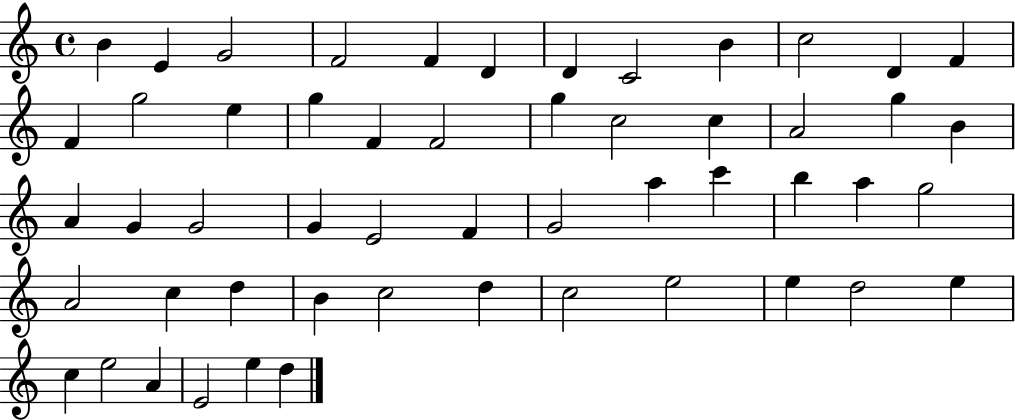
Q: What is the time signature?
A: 4/4